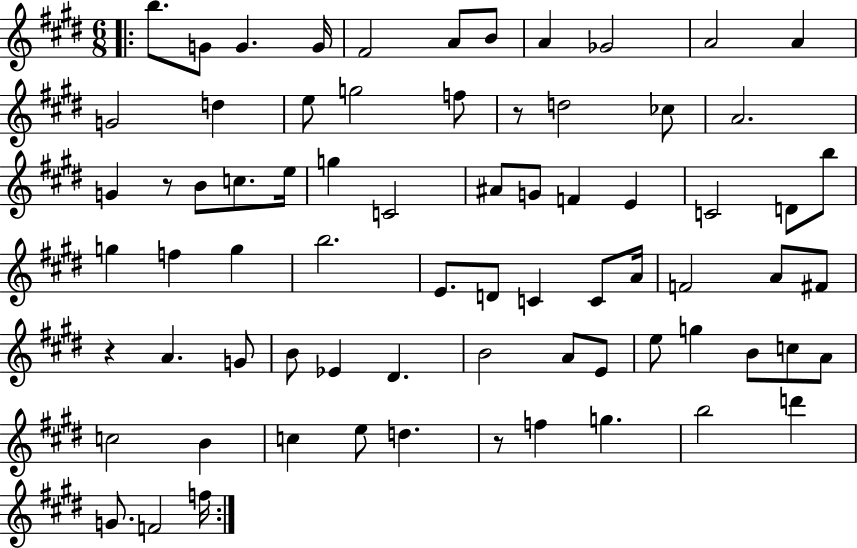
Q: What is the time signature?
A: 6/8